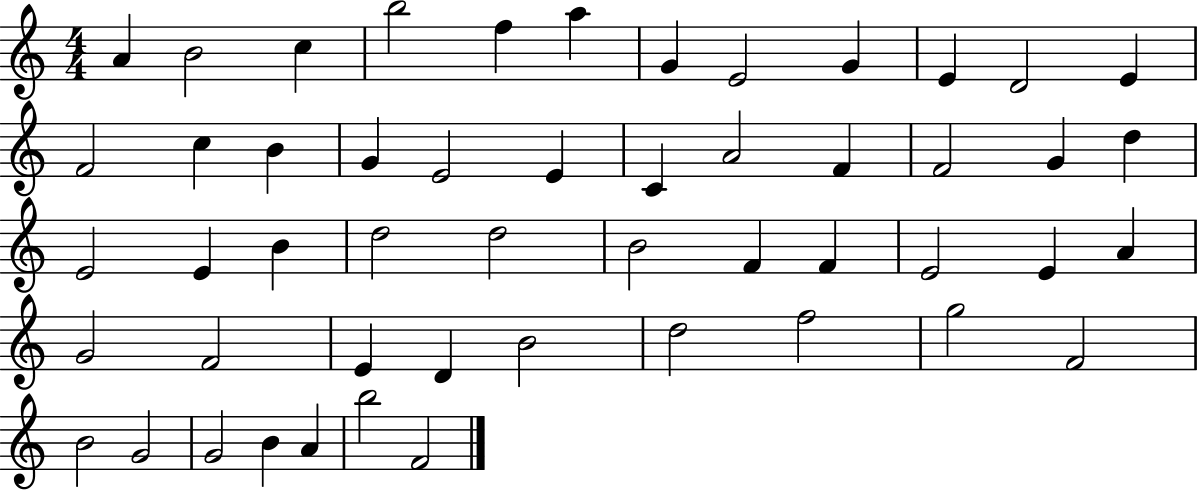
A4/q B4/h C5/q B5/h F5/q A5/q G4/q E4/h G4/q E4/q D4/h E4/q F4/h C5/q B4/q G4/q E4/h E4/q C4/q A4/h F4/q F4/h G4/q D5/q E4/h E4/q B4/q D5/h D5/h B4/h F4/q F4/q E4/h E4/q A4/q G4/h F4/h E4/q D4/q B4/h D5/h F5/h G5/h F4/h B4/h G4/h G4/h B4/q A4/q B5/h F4/h